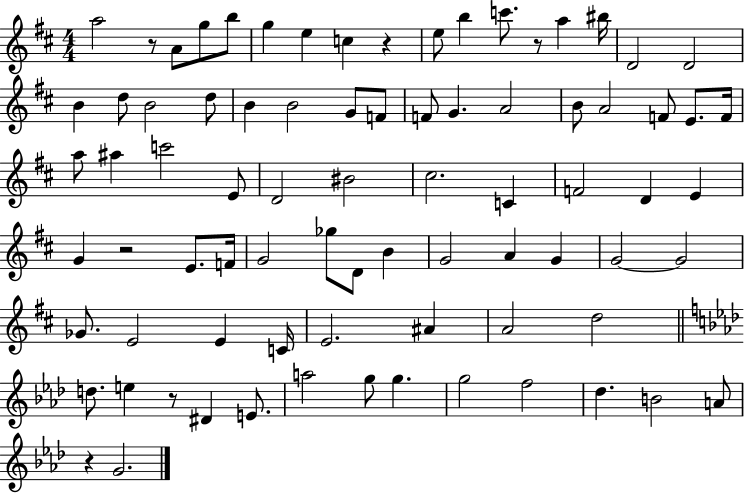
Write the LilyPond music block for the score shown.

{
  \clef treble
  \numericTimeSignature
  \time 4/4
  \key d \major
  a''2 r8 a'8 g''8 b''8 | g''4 e''4 c''4 r4 | e''8 b''4 c'''8. r8 a''4 bis''16 | d'2 d'2 | \break b'4 d''8 b'2 d''8 | b'4 b'2 g'8 f'8 | f'8 g'4. a'2 | b'8 a'2 f'8 e'8. f'16 | \break a''8 ais''4 c'''2 e'8 | d'2 bis'2 | cis''2. c'4 | f'2 d'4 e'4 | \break g'4 r2 e'8. f'16 | g'2 ges''8 d'8 b'4 | g'2 a'4 g'4 | g'2~ g'2 | \break ges'8. e'2 e'4 c'16 | e'2. ais'4 | a'2 d''2 | \bar "||" \break \key aes \major d''8. e''4 r8 dis'4 e'8. | a''2 g''8 g''4. | g''2 f''2 | des''4. b'2 a'8 | \break r4 g'2. | \bar "|."
}